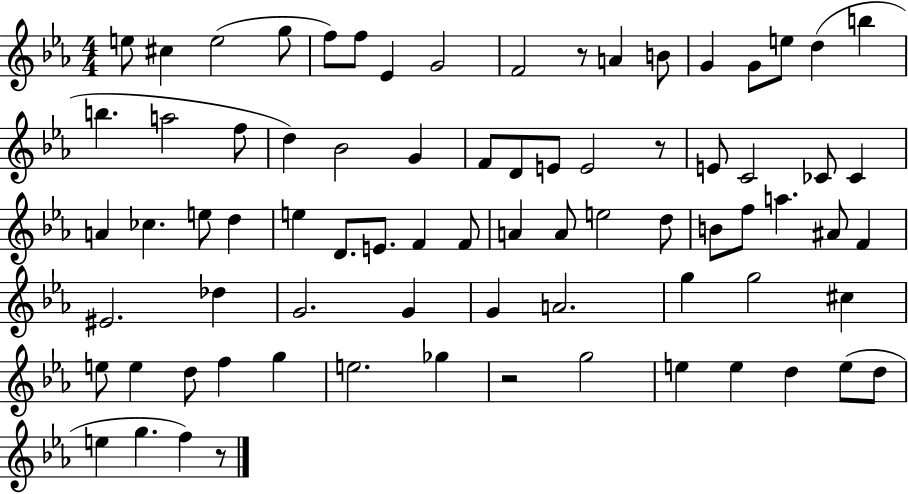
X:1
T:
M:4/4
L:1/8
K:Eb
=e ^c2 (=e4 g | f) f E2 G4 | F4 z =A2 =B | G2 G =e (d2 =b2 |
=b3 =a4 f | d2) B4 G2 | F D =E =E4 z | =E C4 _C _C2 |
=A2 _c3 =e d2 | =e2 D3/2 =E3/2 F2 F | =A2 =A =e4 d | =B f =a3 ^A F2 |
^E6 _d2 | G6 G2 | G2 =A6 | g2 g4 ^c2 |
=e =e2 d f2 g2 | =e6 _g2 | z4 g4 | =e2 =e2 d2 (=e d |
=e2 g3 f2) z |]